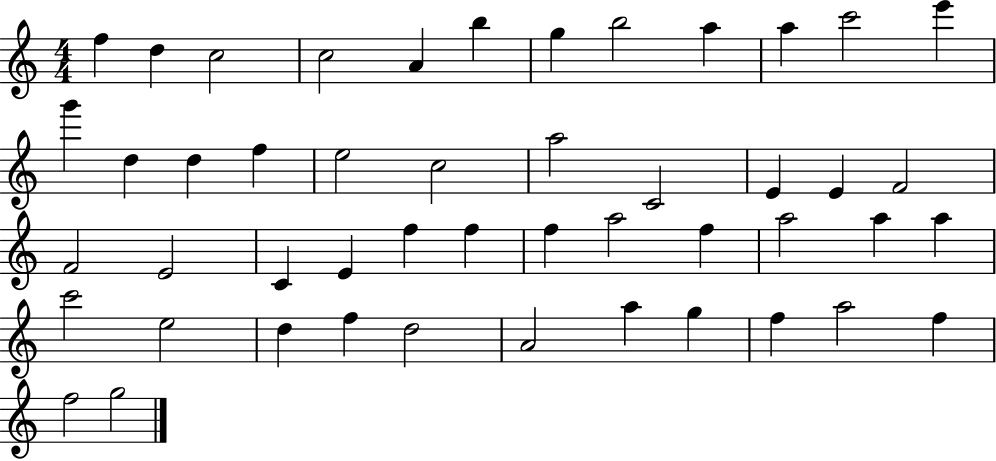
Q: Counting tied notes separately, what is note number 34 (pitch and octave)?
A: A5